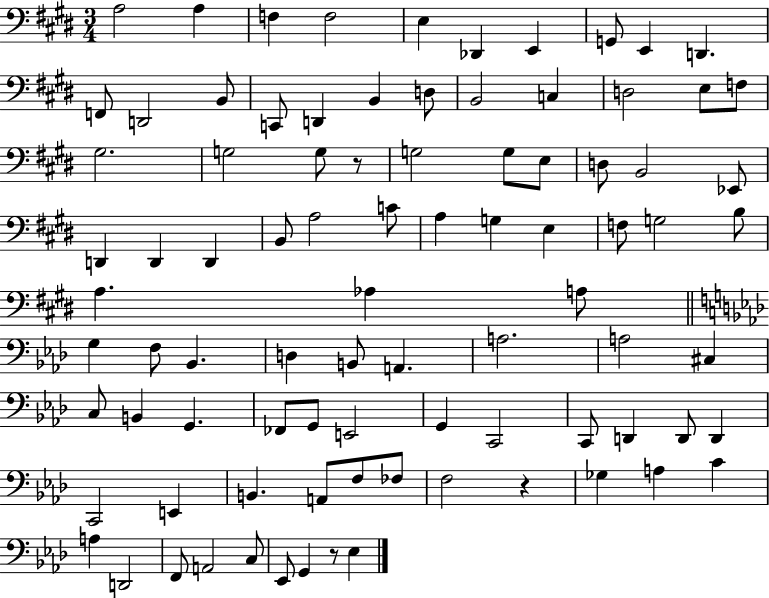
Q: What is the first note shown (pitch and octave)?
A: A3